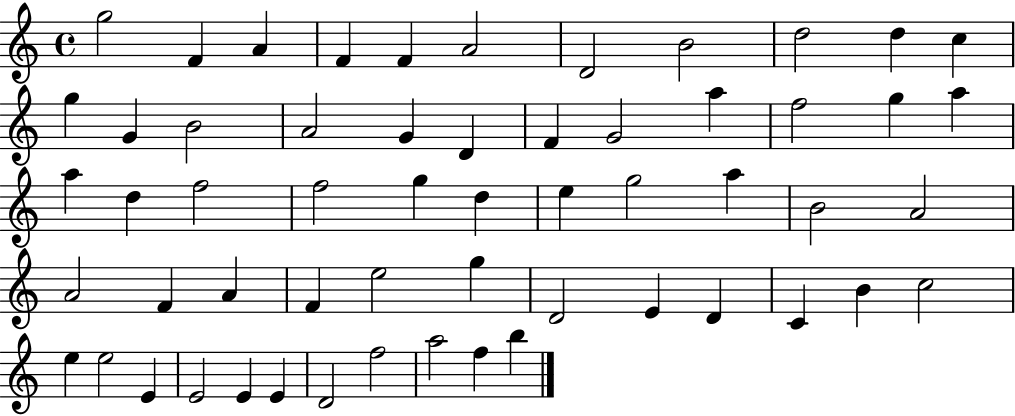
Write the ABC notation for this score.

X:1
T:
M:C
L:1/8
K:C
g4 F2 A2 | F2 F2 A4 | D4 B4 | d4 d2 c2 |
g2 G2 B4 | A4 G2 D2 | F2 G4 a2 | f4 g2 a2 |
a2 d2 f4 | f4 g2 d2 | e2 g4 a2 | B4 A4 |
A4 F2 A2 | F2 e4 g2 | D4 E2 D2 | C2 B2 c4 |
e2 e4 E2 | E4 E2 E2 | D4 f4 | a4 f2 b2 |]